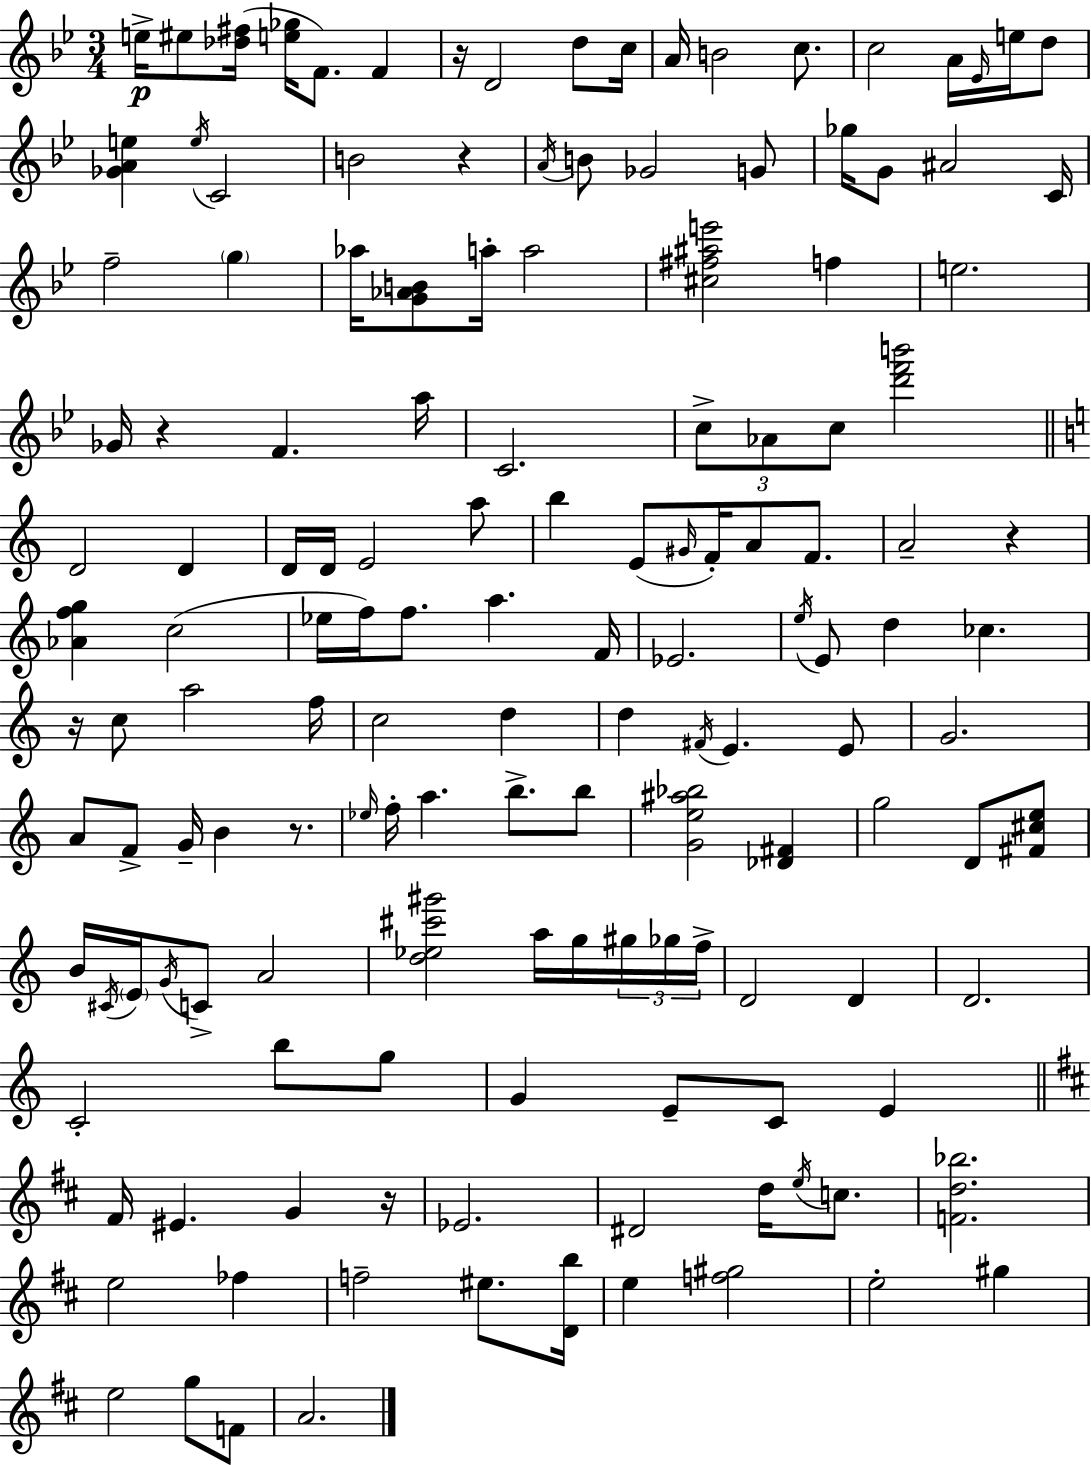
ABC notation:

X:1
T:
M:3/4
L:1/8
K:Gm
!p!!accent!=e/2 ^e ([_d^f]/2 [=e_g]/2 =F3/2) =F2 | z/2 D4 d c/2 | A/2 =B4 c3/2 | c4 A/2 {E/2} =e/2 d |
[_GA=e]2 {/=e/2} C4 | =B4 z2 | {/A/2} =B _G4 =G | _g/2 =G ^A4 C/2 |
!tenuto!f4 g2 | _a/2 [G_A=B] .=a/2 =a4 | [^c^f^a=e']4 =f2 | =e6 |
_G/2 z2 F3 a/2 | C6 | (3!accent!c _A c [d'f'=b']4 ||
K:C
D4 D2 | D/2 D/2 E4 a | b2 (E {^G/2} .F/2) A F3/2 | !tenuto!A4 z2 |
[_Afg]2 (c4 | _e/2 f/2) f3/2 a3 F/2 | _E6 | {/e/2} E d2 _c3 |
z/2 c a4 f/2 | c4 d2 | d2 {/^F/2} E3 E | G6 |
A !accent!F !tenuto!G/2 B2 z3/2 | {_e/2} .f/2 a3 !accent!b3/2 b | [Ge^a_b]4 [_D^F]2 | g4 D [^F^ce] |
B/2 {/^C/2} E/2 {/G/2} !accent!=C A4 | [d_e^c'^g']4 a/2 =g/2 (3^g/2 _g/2 !accent!f/2 | D4 D2 | D6 |
.C4 b g | G2 !tenuto!E C E2 ||
K:Bm
F/2 ^E3 G2 z/2 | _E6 | ^D4 =d/2 {/e/2} =c3/2 | [=Fd_b]6 |
e4 _f2 | !tenuto!=f4 ^e3/2 [Db]/2 | e2 [=f^g]4 | .e4 ^g2 |
e4 g =F | A6 |]